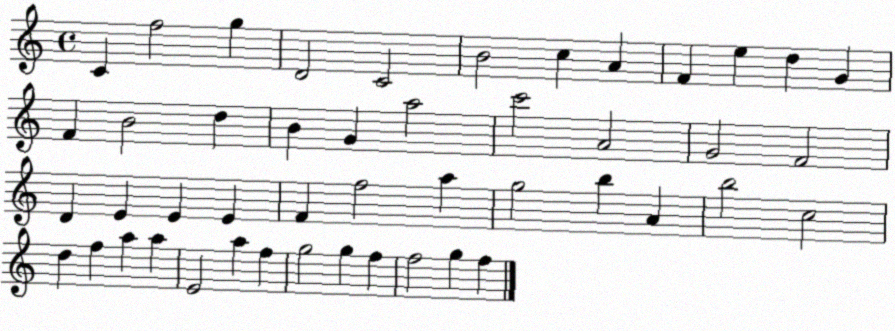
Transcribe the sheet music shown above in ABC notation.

X:1
T:
M:C
L:1/8
K:C
C2 f4 g2 | D4 C4 | B4 c2 A2 | F2 e2 d2 G2 |
F2 B4 d2 | B2 G2 a4 | c'4 A4 | G4 F4 |
D2 E2 E2 E2 | F2 f4 a2 | g4 b2 A2 | b4 c4 |
d2 f2 a2 a2 | E4 a2 f2 | g4 g2 f2 | f4 g2 f2 |]